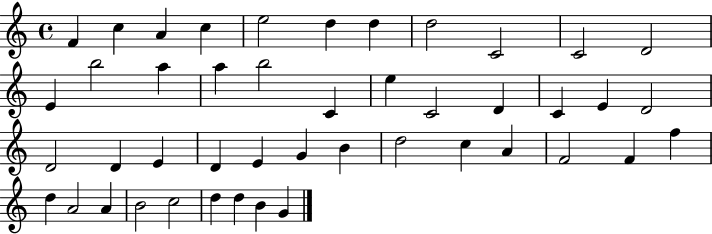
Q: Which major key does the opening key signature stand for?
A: C major